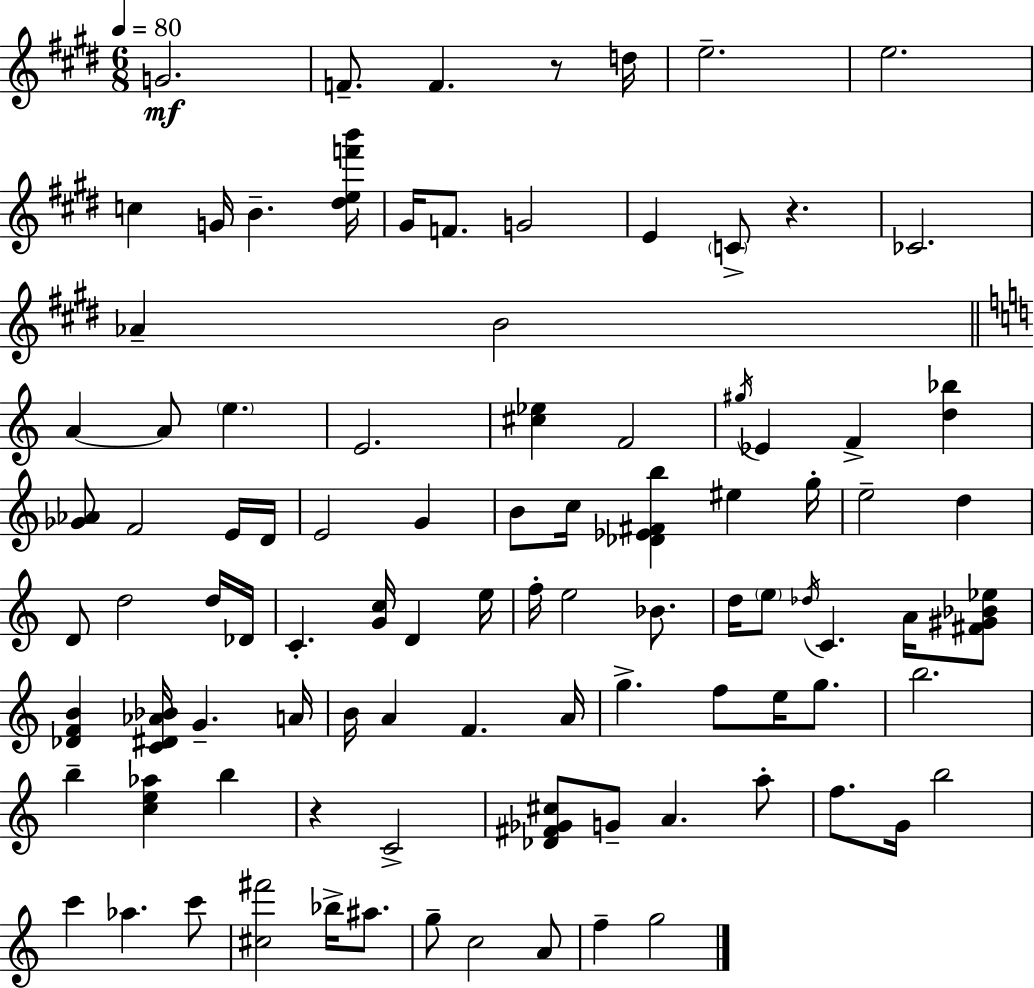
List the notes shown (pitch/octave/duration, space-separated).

G4/h. F4/e. F4/q. R/e D5/s E5/h. E5/h. C5/q G4/s B4/q. [D#5,E5,F6,B6]/s G#4/s F4/e. G4/h E4/q C4/e R/q. Cb4/h. Ab4/q B4/h A4/q A4/e E5/q. E4/h. [C#5,Eb5]/q F4/h {G#5/s} Eb4/q F4/q [D5,Bb5]/q [Gb4,Ab4]/e F4/h E4/s D4/s E4/h G4/q B4/e C5/s [Db4,Eb4,F#4,B5]/q E#5/q G5/s E5/h D5/q D4/e D5/h D5/s Db4/s C4/q. [G4,C5]/s D4/q E5/s F5/s E5/h Bb4/e. D5/s E5/e {Db5/s} C4/q. A4/s [F#4,G#4,Bb4,Eb5]/e [Db4,F4,B4]/q [C4,D#4,Ab4,Bb4]/s G4/q. A4/s B4/s A4/q F4/q. A4/s G5/q. F5/e E5/s G5/e. B5/h. B5/q [C5,E5,Ab5]/q B5/q R/q C4/h [Db4,F#4,Gb4,C#5]/e G4/e A4/q. A5/e F5/e. G4/s B5/h C6/q Ab5/q. C6/e [C#5,F#6]/h Bb5/s A#5/e. G5/e C5/h A4/e F5/q G5/h